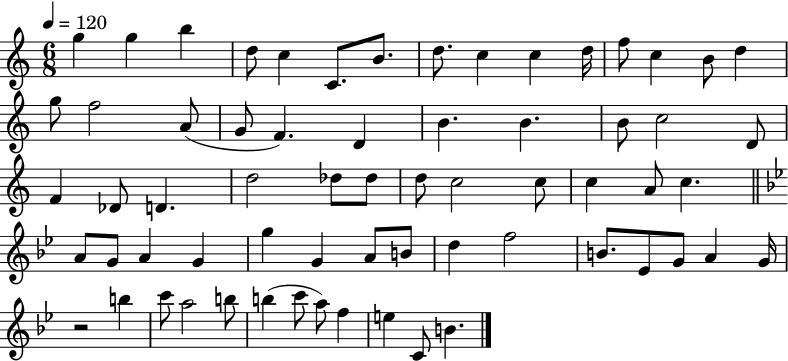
X:1
T:
M:6/8
L:1/8
Q:1/4=120
K:C
g2 g2 b2 | d c2 C3/2 B3/2 | d3/2 c2 c2 d/2 | f c2 B d2 |
g f4 (A | G F3) D2 | B3 B3 | B c4 D |
F2 _D =D3 | d4 _d _d | d c4 c | c2 A c3 ||
K:Gm
A G A2 G2 | g2 G2 A =B | d2 f4 | =B3/2 E G A2 G/2 |
z4 =b2 | c' a4 =b | (=b2 c' a) f2 | =e2 C =B3 |]